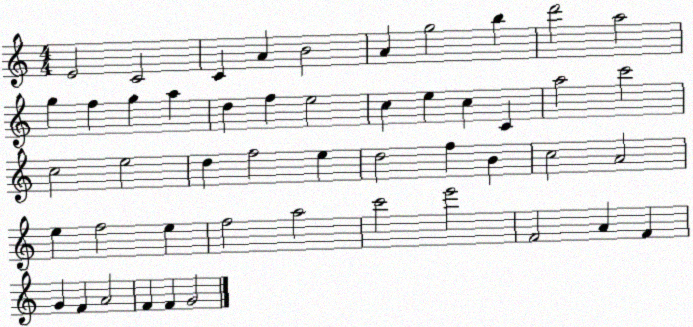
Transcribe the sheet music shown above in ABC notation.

X:1
T:
M:4/4
L:1/8
K:C
E4 C4 | C2 A2 B4 | A2 g4 b2 | d'4 a4 |
g2 f2 g2 a2 | d2 f2 e4 | c2 e2 c2 C2 | a4 c'4 |
c4 e4 | d2 f4 e2 | d4 f2 B2 | c4 A4 |
e2 f4 e2 | f4 a4 | c'4 e'4 | F4 A2 F2 |
G2 F2 A4 | F2 F2 G4 |]